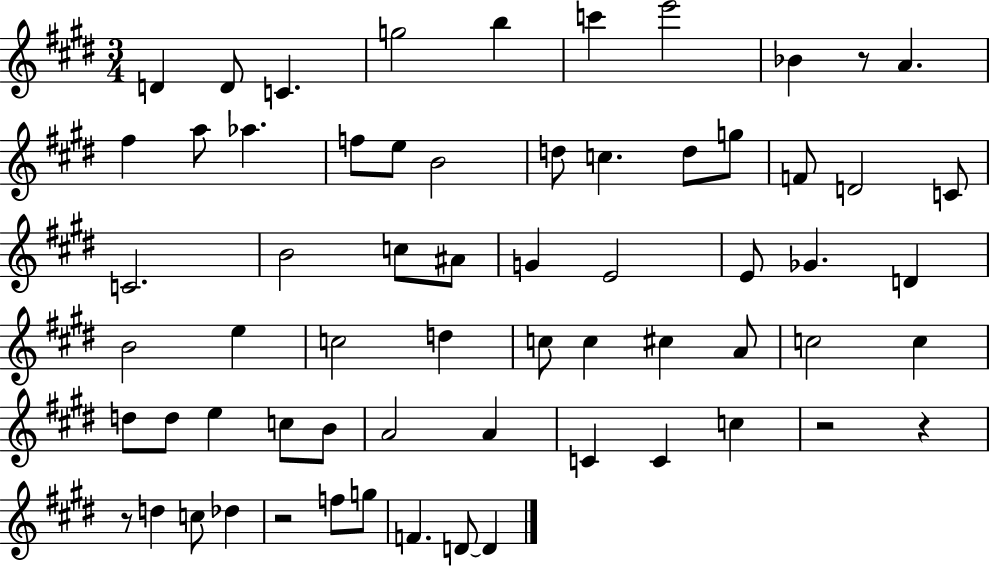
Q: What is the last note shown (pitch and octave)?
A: D4